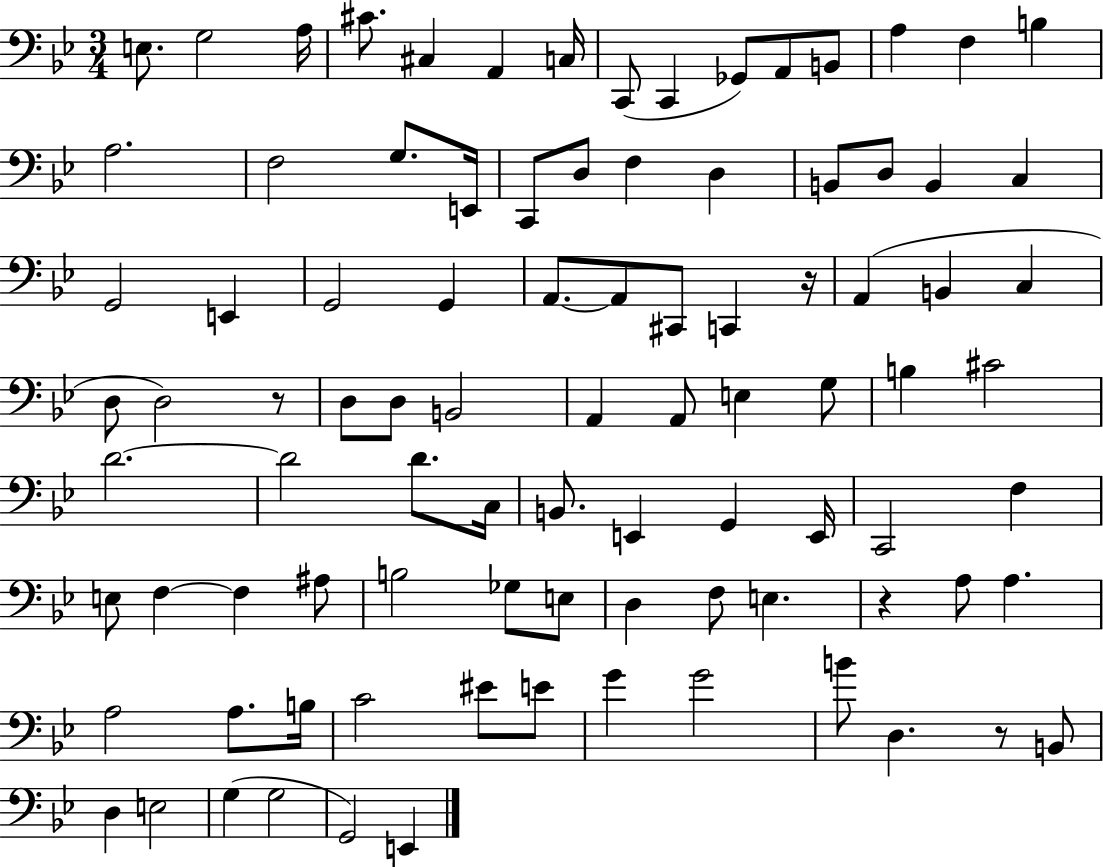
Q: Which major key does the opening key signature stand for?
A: Bb major